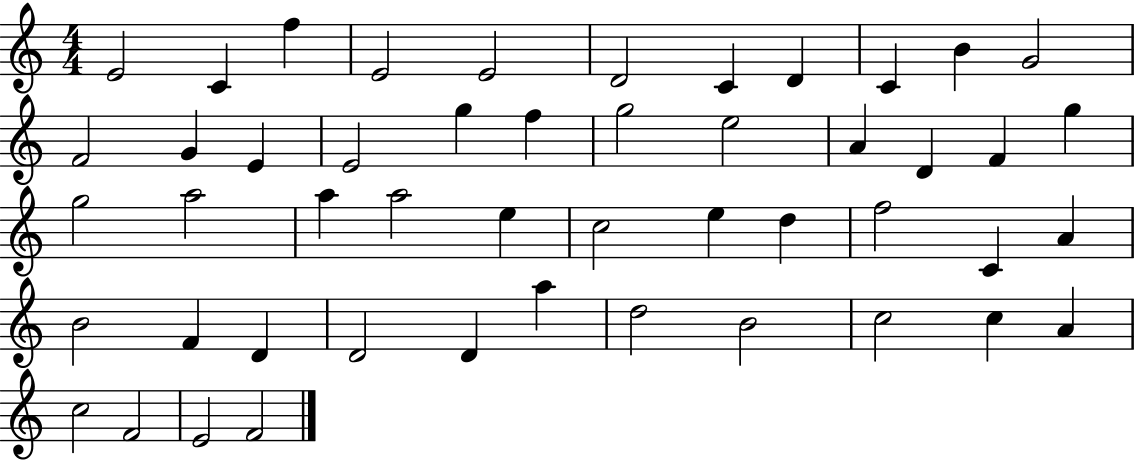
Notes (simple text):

E4/h C4/q F5/q E4/h E4/h D4/h C4/q D4/q C4/q B4/q G4/h F4/h G4/q E4/q E4/h G5/q F5/q G5/h E5/h A4/q D4/q F4/q G5/q G5/h A5/h A5/q A5/h E5/q C5/h E5/q D5/q F5/h C4/q A4/q B4/h F4/q D4/q D4/h D4/q A5/q D5/h B4/h C5/h C5/q A4/q C5/h F4/h E4/h F4/h